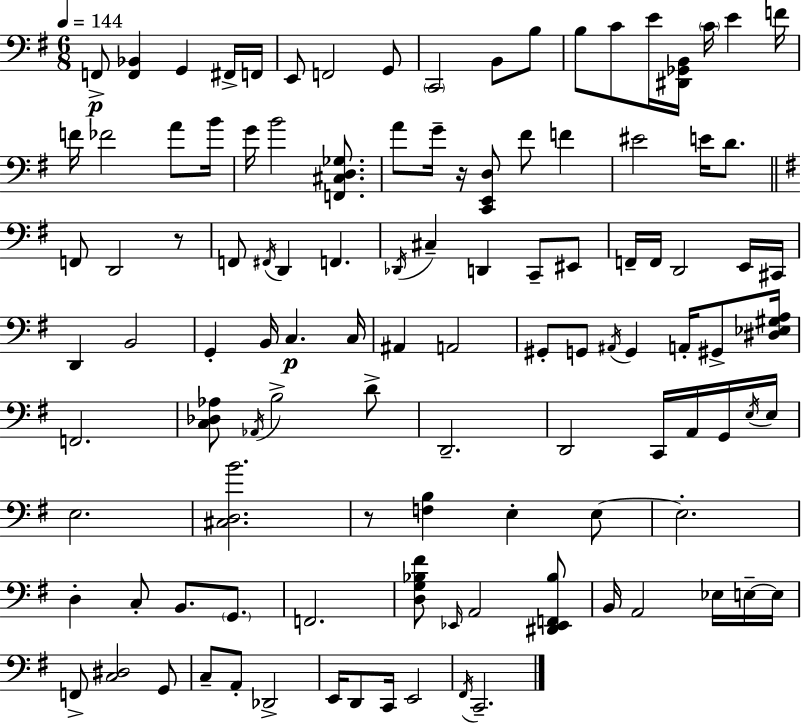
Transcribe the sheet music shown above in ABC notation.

X:1
T:
M:6/8
L:1/8
Q:1/4=144
K:G clef=bass
!p!!accent!=F,, [=F,,_B,,]2 G,,2 !accent!^F,,/2 =F,,/2 | E,, =F,,4 G,, | C,,4 B,, B, | B, C E/2 [^D,,_G,,B,,]/2 C/2 E2 =F/2 |
=F/2 _F4 A B/2 | G/2 B4 [=F,,^C,D,_G,]3/2 | A !tenuto!G/2 z/2 [C,,E,,D,] F =F2 | ^E4 =E/2 D3/2 ||
K:G clef=bass
=F,, D,,4 z | =F,, {/^F,,/2} D,,2 =F,,3 | {/_D,,/2} !tenuto!^C,2 =D,,2 !tenuto!=C,, ^E,, | !tenuto!=F,,/2 =F,,/2 D,,4 E,,/2 ^C,,/2 |
D,,2 B,,4 | .G,,2 B,,/2 !p!C,3 C,/2 | ^A,,2 =A,,4 | .^G,, =G,, {/^A,,/2} =G,,2 .=A,,/2 !accent!^G,, [^D,_E,^G,=A,]/2 |
=F,,6 | [C,_D,_A,] {/_A,,/2} !accent!B,4 !accent!=D | !tenuto!D,,6 | D,,4 C,,/2 A,,/2 G,,/2 {/E,/2} E,/2 |
E,6 | [^C,D,B]6 | z [=F,B,]2 .E,2 E,- | .E,6 |
.D,2 .C, B,,3/2 G,,3/2 | =F,,6 | [D,G,_B,F] {_E,,/2} A,,4 [^D,,_E,,=F,,_B,] | B,,/2 A,,4 _E,/2 !tenuto!=E,/2- =E,/2 |
!accent!=F,, [C,^D,]4 G,, | !tenuto!C, .A,, !accent!_D,,4 | E,,/2 D,, C,,/2 E,,4 | {/F,,/2} !tenuto!C,,6 |]